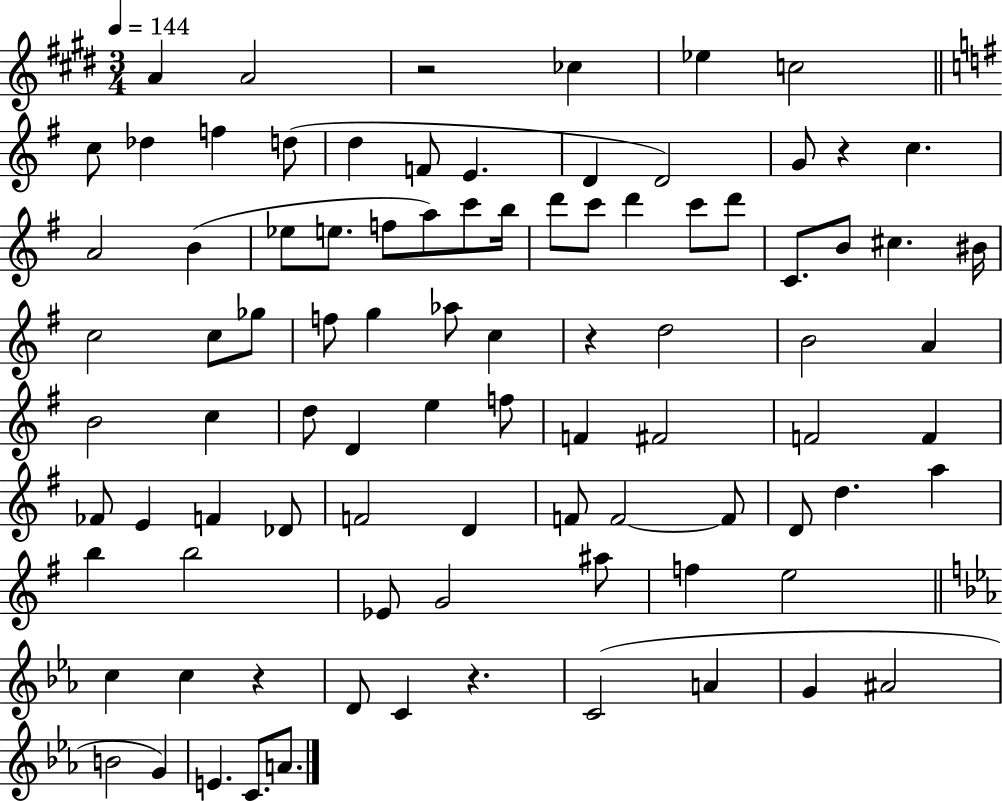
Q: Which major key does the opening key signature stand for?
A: E major